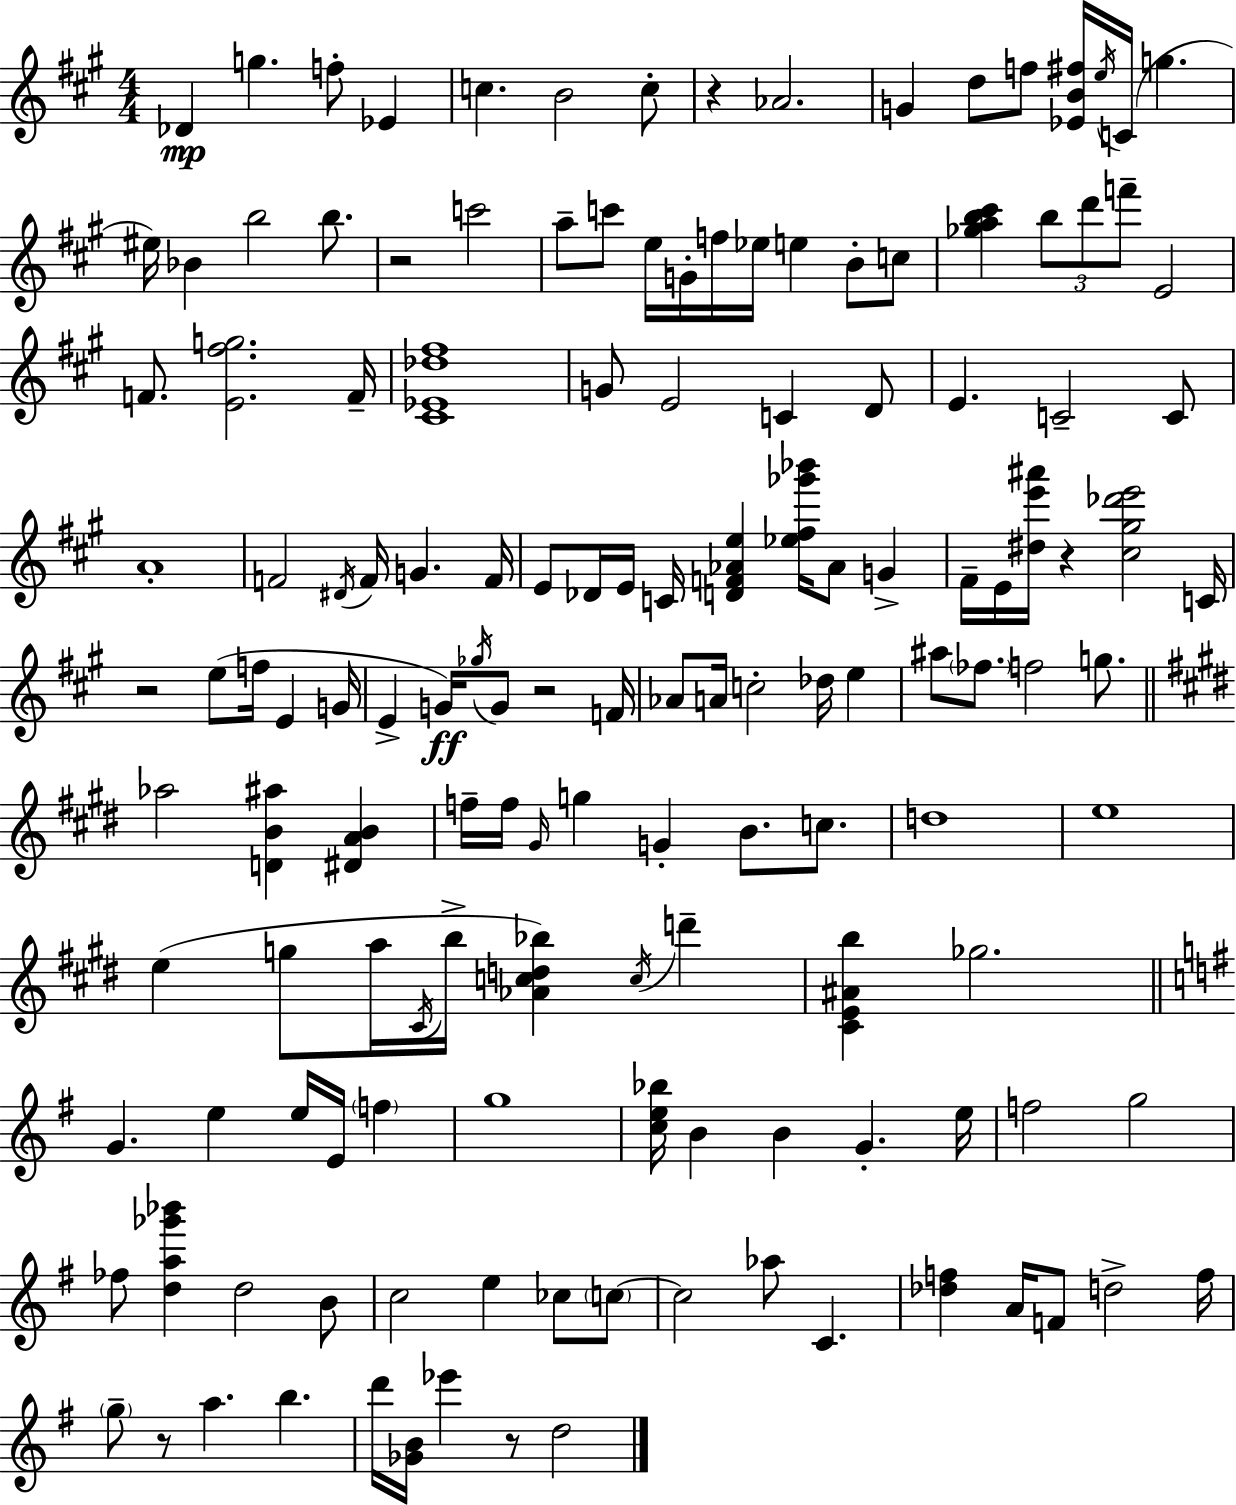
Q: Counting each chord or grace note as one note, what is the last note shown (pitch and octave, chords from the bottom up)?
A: D5